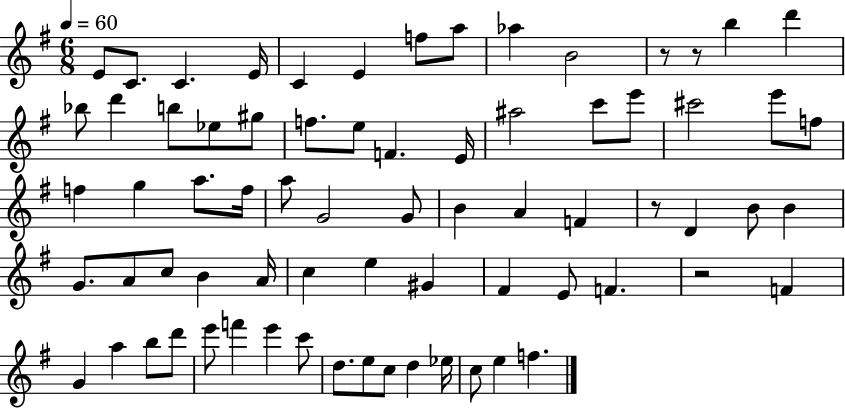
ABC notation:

X:1
T:
M:6/8
L:1/8
Q:1/4=60
K:G
E C3/2 C3 E/2 | C2 E2 =f a | _a2 B4 | z z b2 d'2 |
_b d'2 =b _e ^g | =f3/2 e =F3 E/2 | ^a4 c' e' | ^c'4 e' =f |
=f2 g2 a3/2 =f/2 | a G4 G | B2 A2 =F2 | z D2 B B2 |
G3/2 A c B2 A/2 | c2 e2 ^G2 | F2 E =F3 | z4 =F2 |
G2 a2 b d' | e' =f'2 e'2 c' | d3/2 e c d2 _e/2 | c e2 =f3 |]